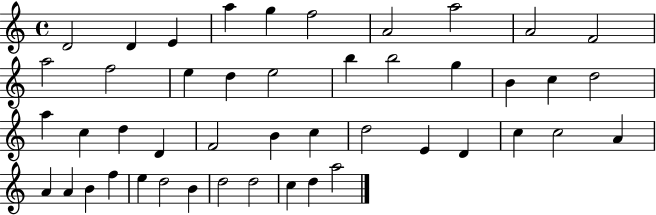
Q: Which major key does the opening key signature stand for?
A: C major